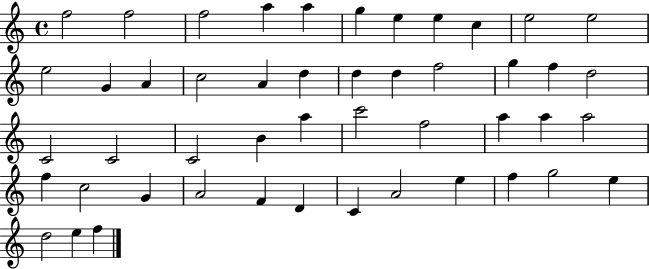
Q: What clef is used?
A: treble